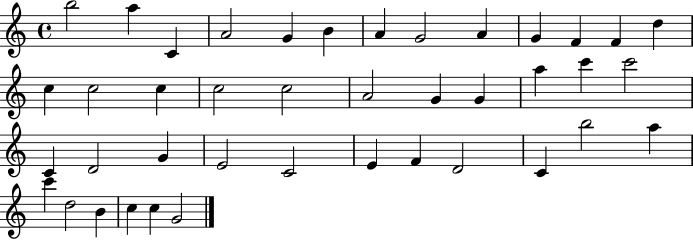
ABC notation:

X:1
T:
M:C
L:1/8
K:C
b4 a2 C2 | A4 G2 B2 | A2 G4 A2 | G2 F2 F2 d2 |
c2 c4 c2 | c4 c4 | A4 G2 G2 | a2 c'2 c'4 |
C2 D4 G2 | E4 C4 | E2 F2 D4 | C2 b4 a2 |
c'2 d4 B2 | c2 c2 G4 |]